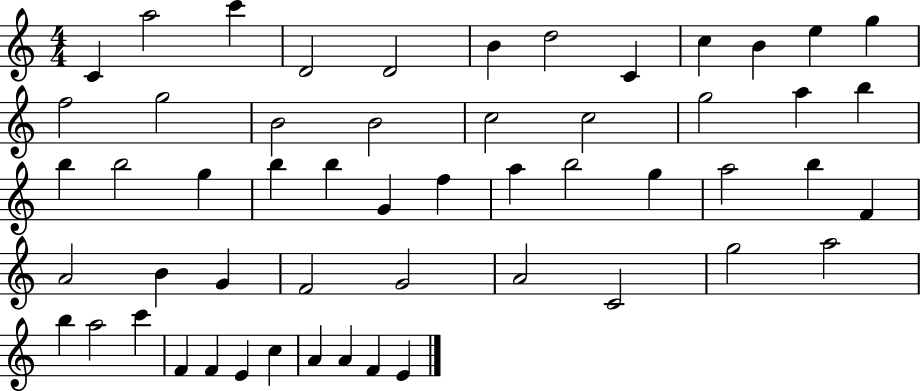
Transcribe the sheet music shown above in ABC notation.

X:1
T:
M:4/4
L:1/8
K:C
C2 a4 c'2 | D4 D4 | B2 d4 C2 | c2 B2 e2 g2 |
f4 g4 | B4 B4 | c4 c4 | g4 a2 b2 |
b2 b4 g2 | b2 b2 G2 f2 | a2 b4 g2 | a4 b2 F2 |
A4 B2 G2 | F4 G4 | A4 C4 | g4 a4 |
b2 a4 c'2 | F2 F2 E2 c2 | A2 A2 F2 E2 |]